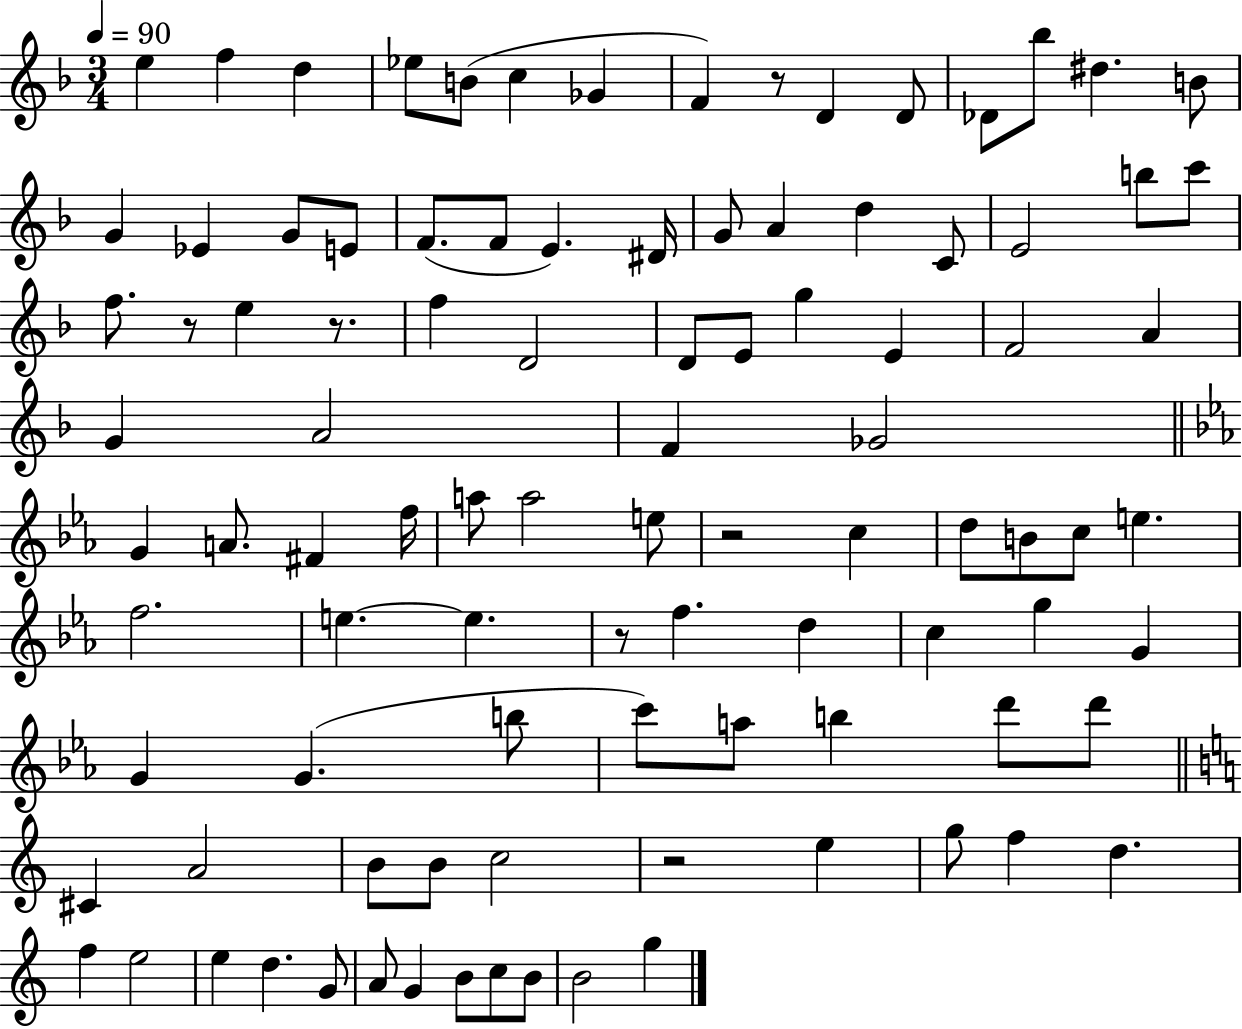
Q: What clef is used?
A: treble